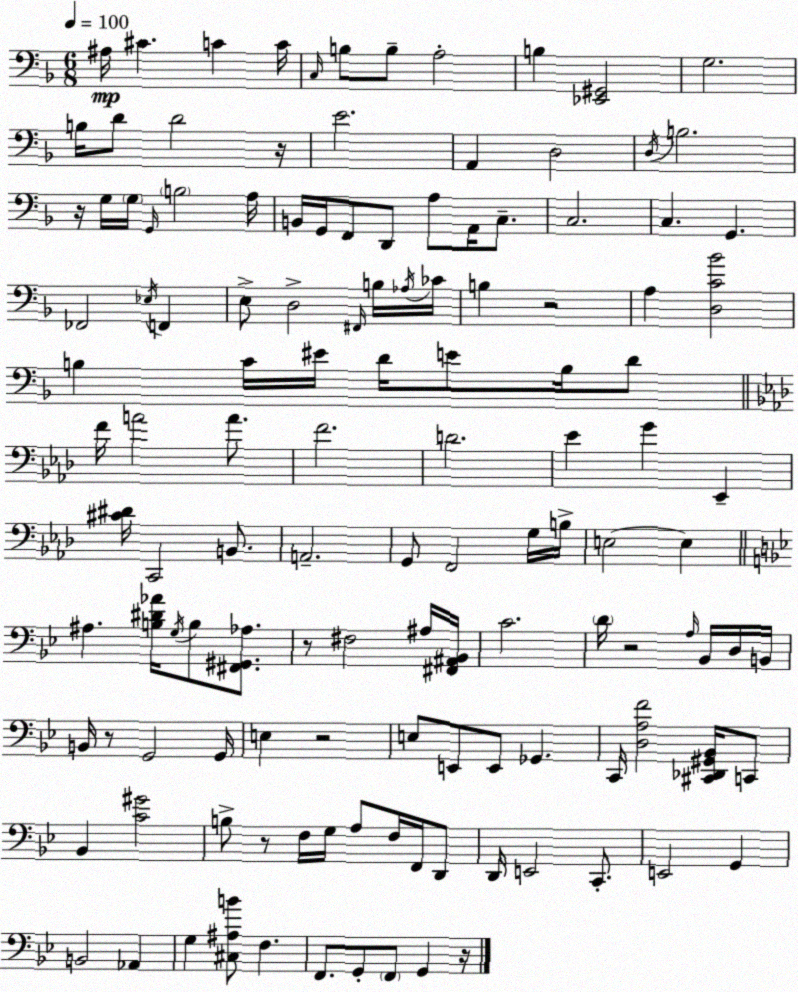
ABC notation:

X:1
T:
M:6/8
L:1/8
Q:1/4=100
K:Dm clef=bass
!mp!^A,/2 ^C3 =C2 =C/2 | {C,/2} =B, !tenuto!=B, .A,4 | =B,2 [_E,,^G,,]4 | G,6 |
=B,/2 D D4 z/2 | E6 | A,,2 D,4 | {/D,/2} =B,6 |
z/2 G,/2 G,/2 {G,,/2} =B,4 A,/2 | =B,,/2 G,,/2 F,, D,, A, A,,/2 !tenuto!C,3/2 | C,6 | C,3 G,,3 |
_F,,4 {/_E,/2} =F,,2 | !accent!E, !accent!D,4 {^F,,/2} =B,/2 {/_A,/2} _C/2 | =B,2 z4 | A,2 [D,CB]4 |
=B,2 C/2 ^E/2 D/2 =E =B,/2 D ||
K:Ab clef=bass
F/2 =A4 =A3/2 | F6 | =D6 | E2 G2 !tenuto!E,,2 |
[^C^D]/2 =C,,4 =B,,3/2 | !tenuto!=A,,6 | G,, F,,4 G,/2 !accent!=B,/2 | =E,4- =E,2 ||
K:Bb clef=bass
^A,3 [=B,^D_A]/2 {/G,/2} =B, [^F,,^G,,_A,]3/2 | z ^F,4 ^A,/2 [^F,,^A,,B,,]/2 | C6 | D/2 z4 {A,/2} B,,/2 D,/2 =B,,/2 |
=B,,/2 z G,,4 G,,/2 | =E,2 z4 | =E, =E,, =E,, _G,,3 | C,,/2 [D,A,F]4 [^C,,_D,,^G,,B,,]/2 =C,, |
B,,2 [C^G]4 | !accent!=B, z F,/2 G,/2 A, F,/2 F,,/2 D,, | D,,/2 =E,,4 .C,,3/2 | =E,,4 G,,2 |
=B,,4 _A,,2 | G,2 [^C,^A,=B] F,3 | F,,3/2 .G,, F,, G,,2 z/2 |]